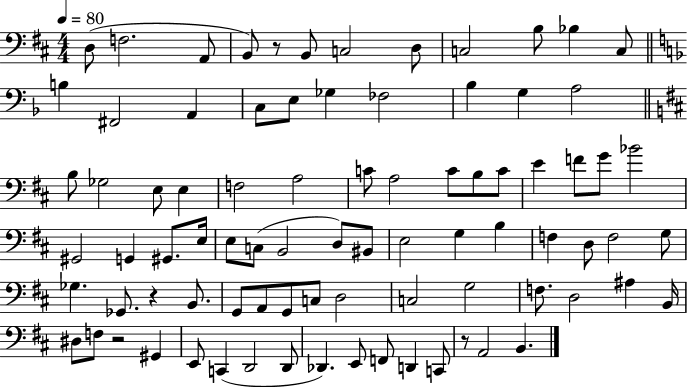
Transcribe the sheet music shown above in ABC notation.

X:1
T:
M:4/4
L:1/8
Q:1/4=80
K:D clef=bass
(D, =F,6 A,, | B,,) z B,, =C,4 D, | =C,4 B, _B,2 =C, ||
K:F clef=bass
=B,2 ^F,,4 A,,2 | C, E, _G,2 _F,4 | B,2 G,2 A,4 ||
K:Bm clef=bass
B, _G,4 E, E,2 | =F,4 A,4 | =C A,4 =C B, =C | E2 =F G _B4 |
^G,,4 =G,,2 ^G,,3/2 E,/2 | E, (=C, B,,4 D,) ^B,, | E,4 G,2 B,2 | =F,2 D, =F,4 G, |
_G,3 _G,,3/2 z2 B,,3/2 | G,, A,, G,, =C, D,4 | =C,4 G,4 | =F,3/2 D,4 ^A,2 B,,/2 |
^D, =F, z4 ^G,,2 | E,, (=C,,2 D,,4 D,, | _D,,3) E,, =F,, =D,,2 =C,, | z A,,4 B,,3 |]